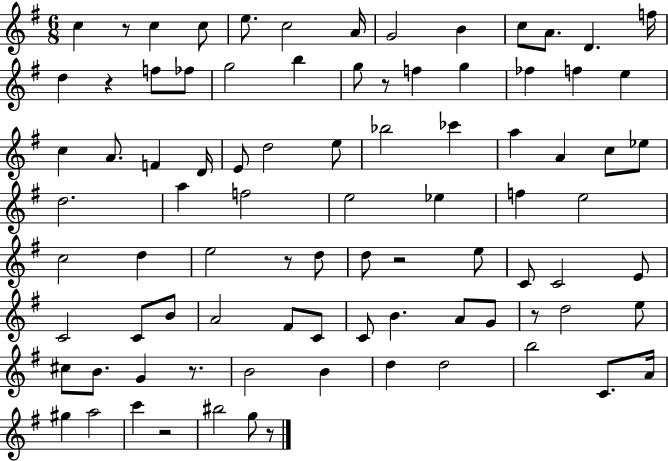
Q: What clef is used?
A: treble